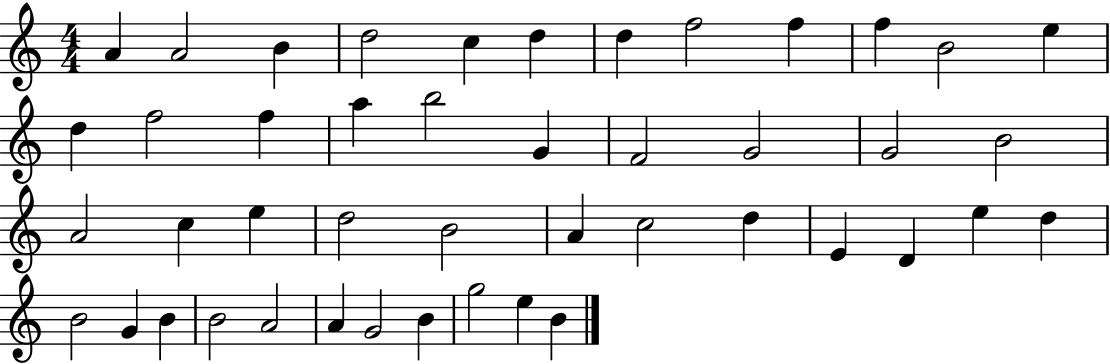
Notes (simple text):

A4/q A4/h B4/q D5/h C5/q D5/q D5/q F5/h F5/q F5/q B4/h E5/q D5/q F5/h F5/q A5/q B5/h G4/q F4/h G4/h G4/h B4/h A4/h C5/q E5/q D5/h B4/h A4/q C5/h D5/q E4/q D4/q E5/q D5/q B4/h G4/q B4/q B4/h A4/h A4/q G4/h B4/q G5/h E5/q B4/q